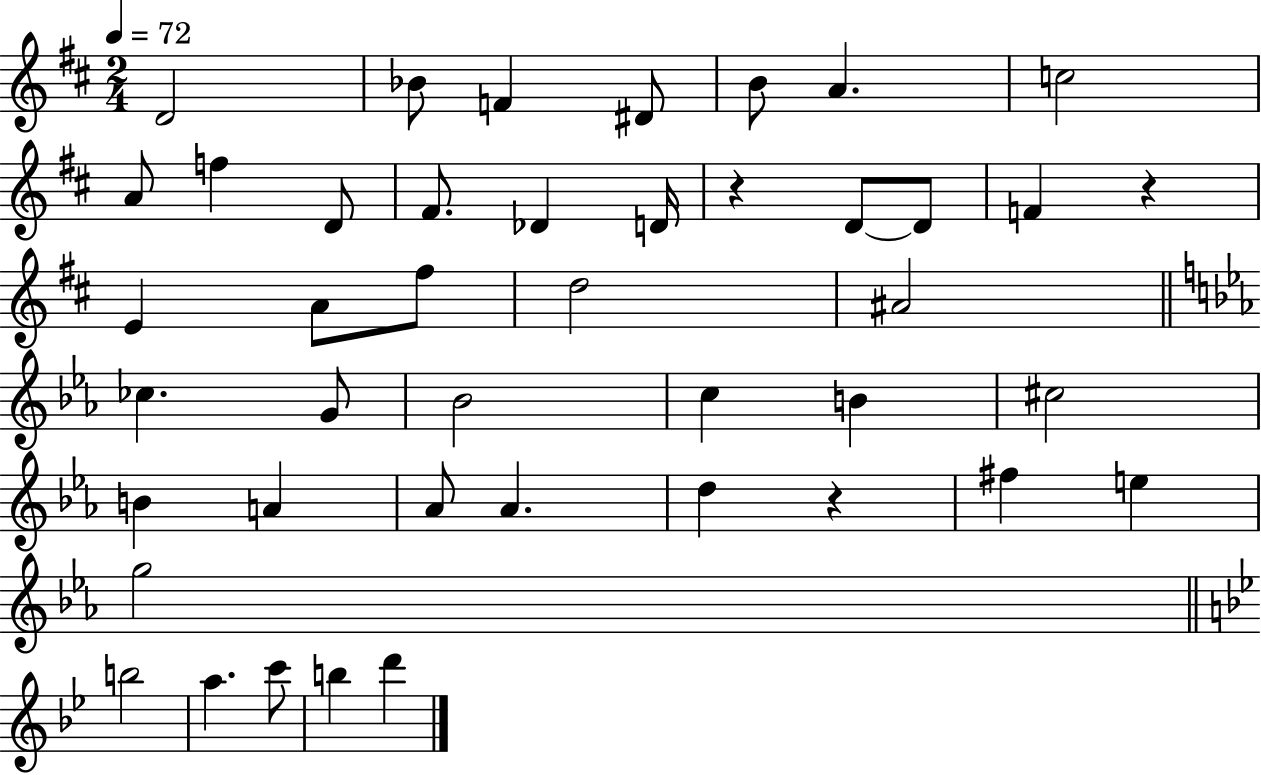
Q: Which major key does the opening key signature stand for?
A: D major